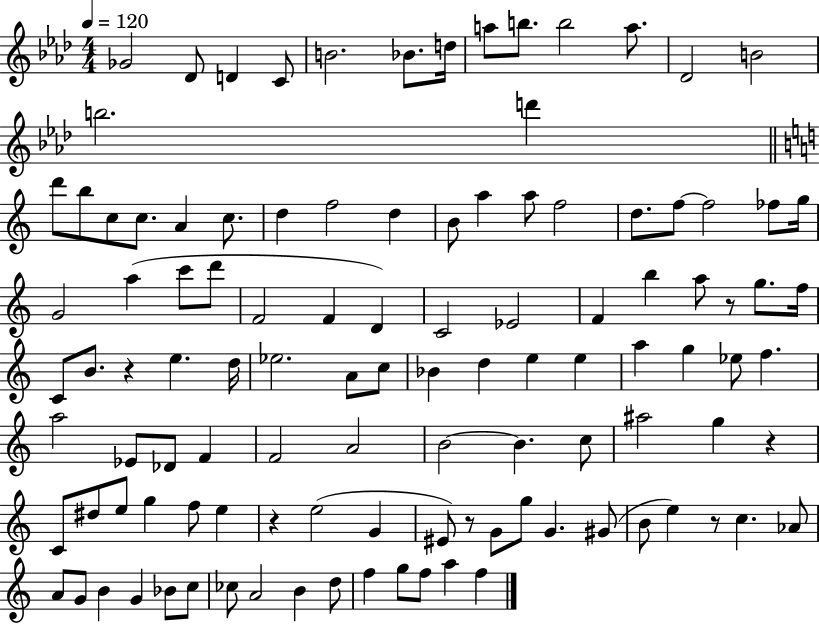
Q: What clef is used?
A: treble